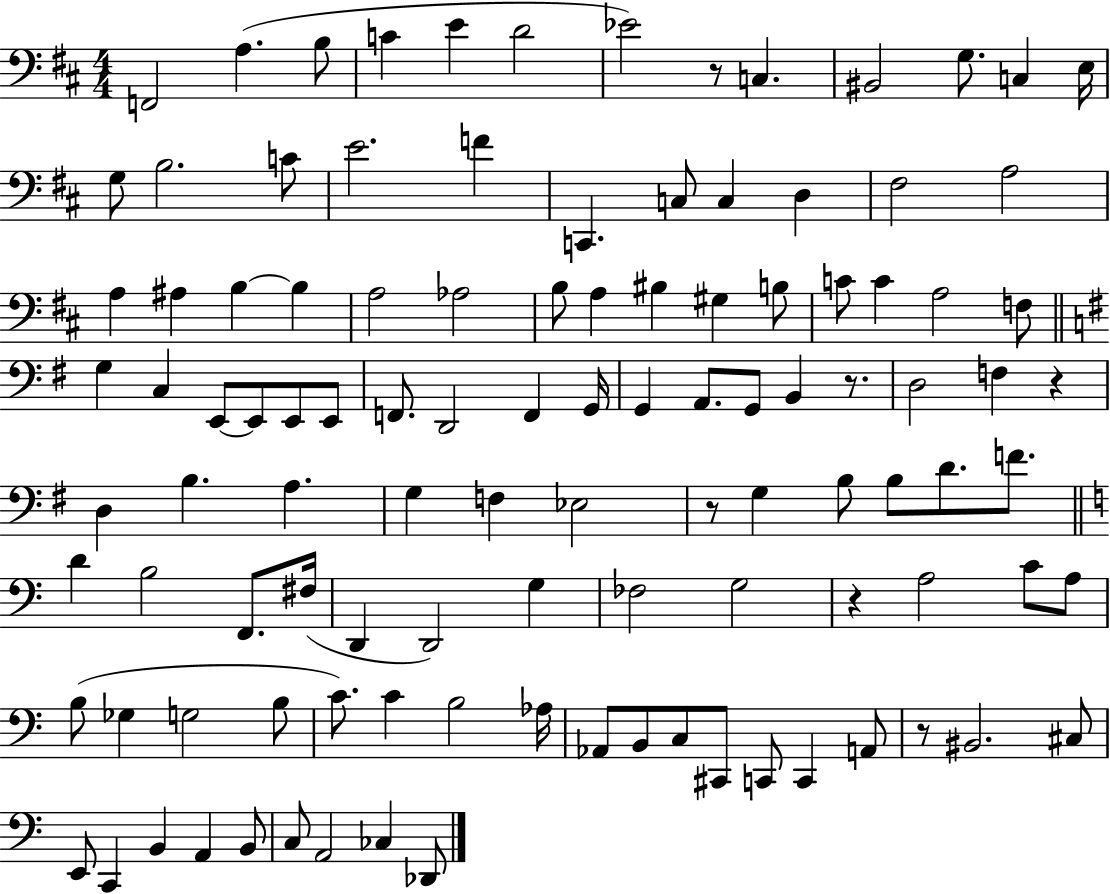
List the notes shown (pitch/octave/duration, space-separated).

F2/h A3/q. B3/e C4/q E4/q D4/h Eb4/h R/e C3/q. B#2/h G3/e. C3/q E3/s G3/e B3/h. C4/e E4/h. F4/q C2/q. C3/e C3/q D3/q F#3/h A3/h A3/q A#3/q B3/q B3/q A3/h Ab3/h B3/e A3/q B#3/q G#3/q B3/e C4/e C4/q A3/h F3/e G3/q C3/q E2/e E2/e E2/e E2/e F2/e. D2/h F2/q G2/s G2/q A2/e. G2/e B2/q R/e. D3/h F3/q R/q D3/q B3/q. A3/q. G3/q F3/q Eb3/h R/e G3/q B3/e B3/e D4/e. F4/e. D4/q B3/h F2/e. F#3/s D2/q D2/h G3/q Fb3/h G3/h R/q A3/h C4/e A3/e B3/e Gb3/q G3/h B3/e C4/e. C4/q B3/h Ab3/s Ab2/e B2/e C3/e C#2/e C2/e C2/q A2/e R/e B#2/h. C#3/e E2/e C2/q B2/q A2/q B2/e C3/e A2/h Cb3/q Db2/e